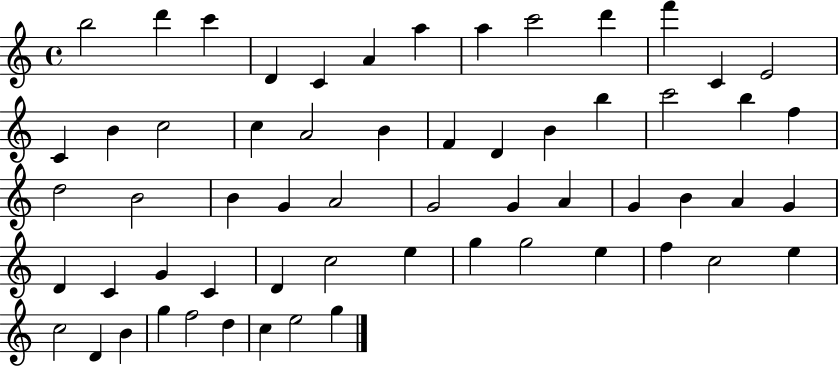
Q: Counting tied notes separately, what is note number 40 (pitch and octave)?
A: C4